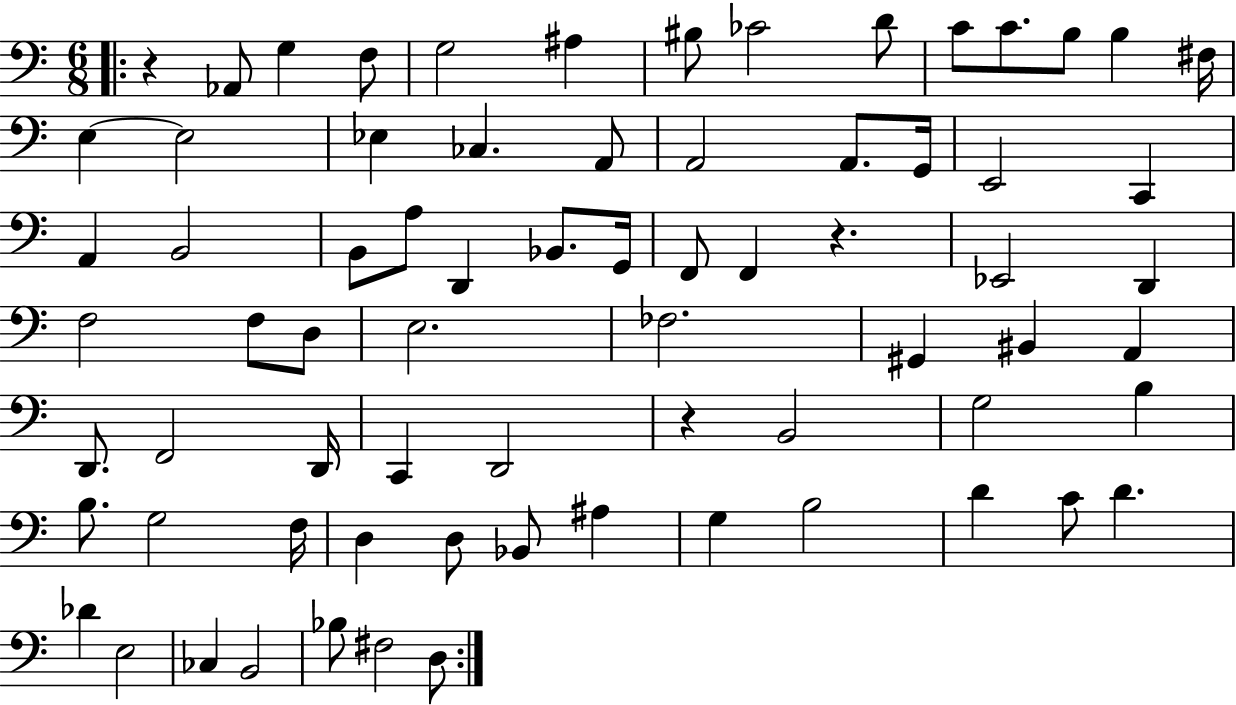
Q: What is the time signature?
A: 6/8